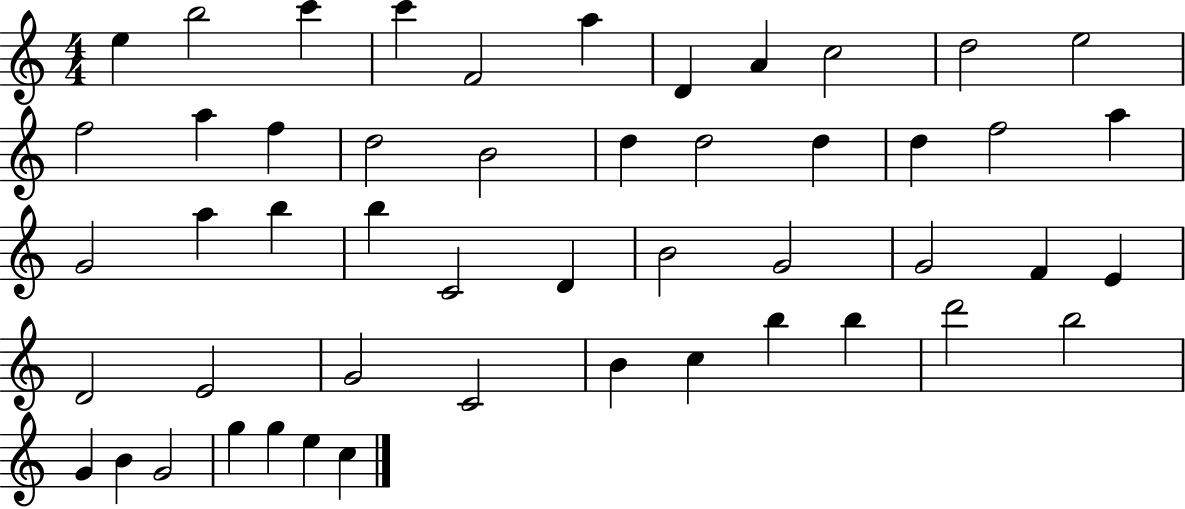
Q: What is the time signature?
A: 4/4